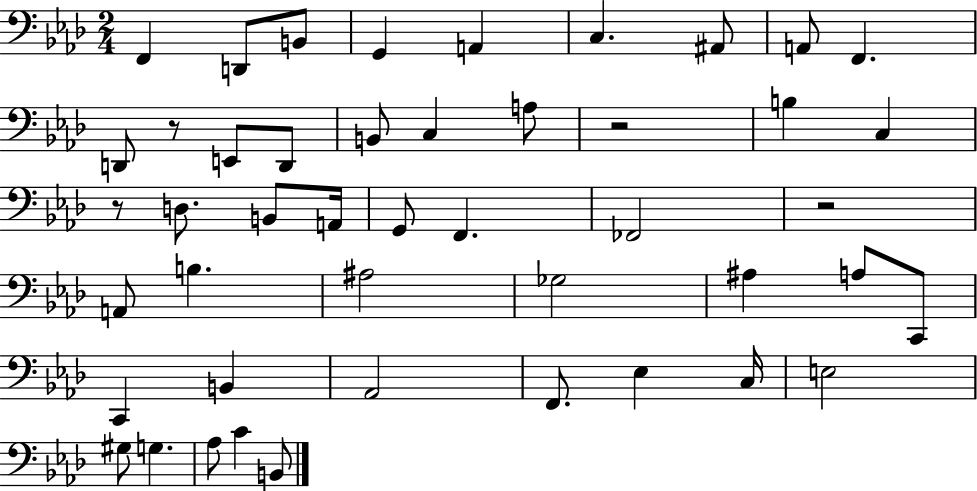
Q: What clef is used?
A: bass